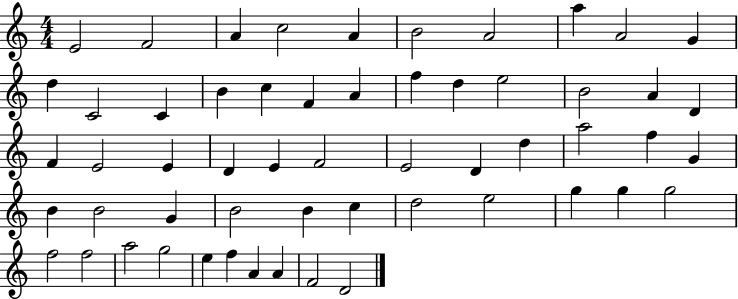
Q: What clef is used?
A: treble